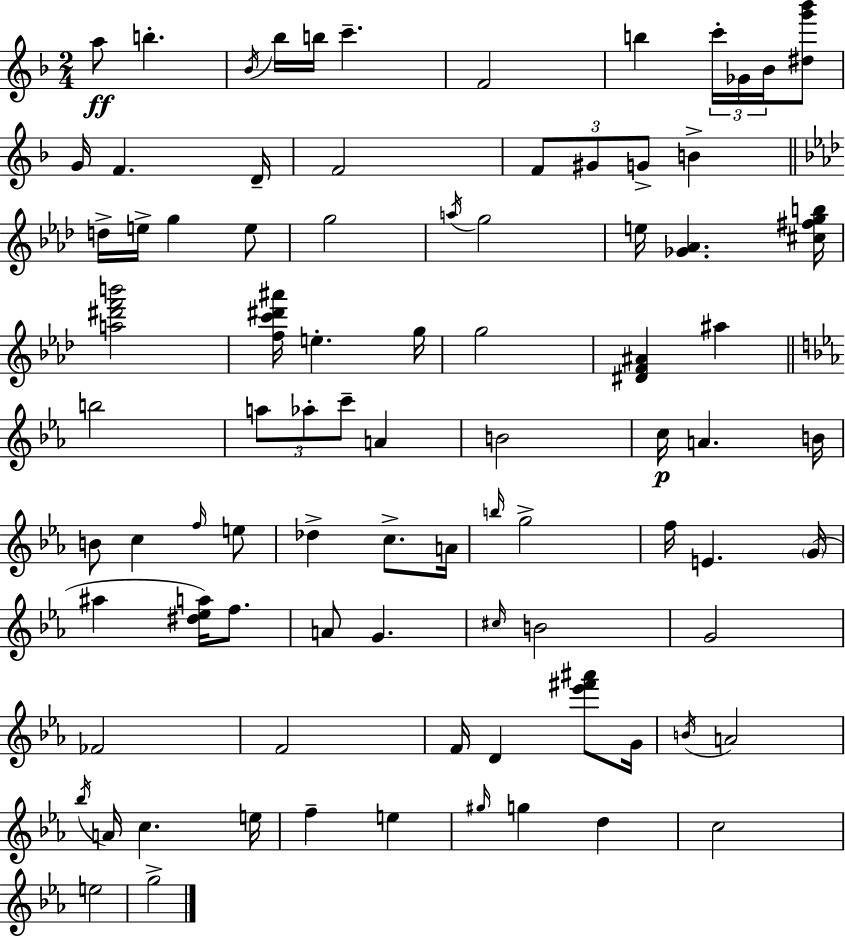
{
  \clef treble
  \numericTimeSignature
  \time 2/4
  \key f \major
  a''8\ff b''4.-. | \acciaccatura { bes'16 } bes''16 b''16 c'''4.-- | f'2 | b''4 \tuplet 3/2 { c'''16-. ges'16 bes'16 } <dis'' g''' bes'''>8 | \break g'16 f'4. d'16-- | f'2 | \tuplet 3/2 { f'8 gis'8 g'8-> } b'4-> | \bar "||" \break \key f \minor d''16-> e''16-> g''4 e''8 | g''2 | \acciaccatura { a''16 } g''2 | e''16 <ges' aes'>4. <cis'' fis'' g'' b''>16 | \break <a'' dis''' f''' b'''>2 | <f'' c''' dis''' ais'''>16 e''4.-. g''16 | g''2 | <dis' f' ais'>4 ais''4 | \break \bar "||" \break \key ees \major b''2 | \tuplet 3/2 { a''8 aes''8-. c'''8-- } a'4 | b'2 | c''16\p a'4. b'16 | \break b'8 c''4 \grace { f''16 } e''8 | des''4-> c''8.-> a'16 | \grace { b''16 } g''2-> | f''16 e'4. \parenthesize g'16( | \break ais''4 <dis'' ees'' a''>16) f''8. | a'8 g'4. | \grace { cis''16 } b'2 | g'2 | \break fes'2 | f'2 | f'16 d'4 <ees''' fis''' ais'''>8 g'16 | \acciaccatura { b'16 } a'2 | \break \acciaccatura { bes''16 } a'16 c''4. e''16 | f''4-- e''4 | \grace { gis''16 } g''4 d''4 | c''2 | \break e''2 | g''2-> | \bar "|."
}